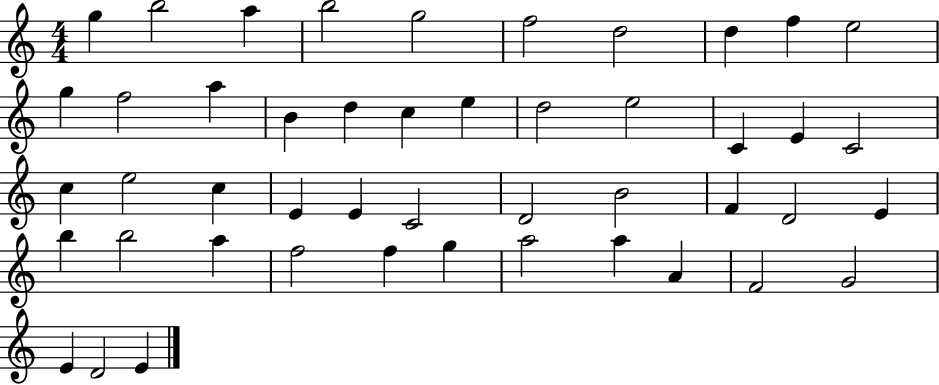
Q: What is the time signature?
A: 4/4